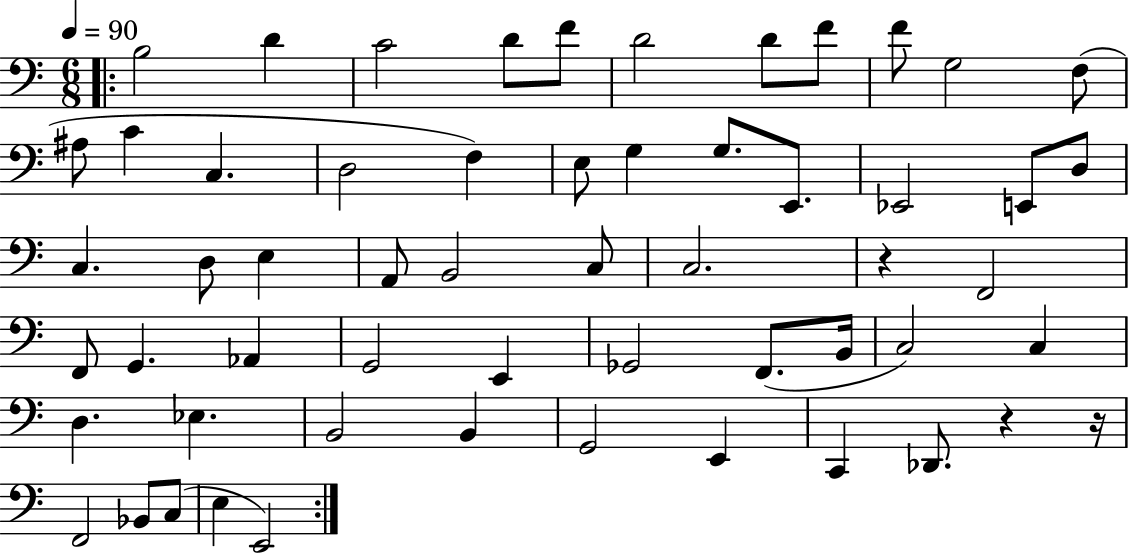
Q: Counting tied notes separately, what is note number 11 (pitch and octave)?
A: F3